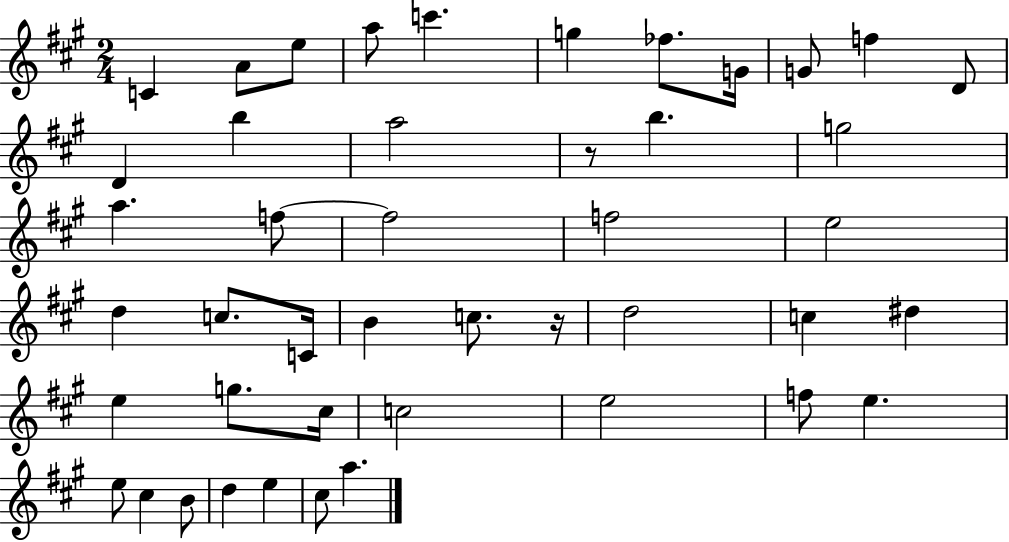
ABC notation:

X:1
T:
M:2/4
L:1/8
K:A
=C2 A e | a =c'3 | =g2 _f3/2 =G/2 | =G =f2 D |
D2 b2 | a4 | z b3 | =g4 |
a3 =f- | =f4 | =f4 | e4 |
d2 =c3/2 =C/2 | B2 =c3/2 z/2 | d4 | =c2 ^d2 |
e2 =g3/2 c/2 | =c4 | e4 | =f e3 |
e c2 B | d2 e2 | c a3 |]